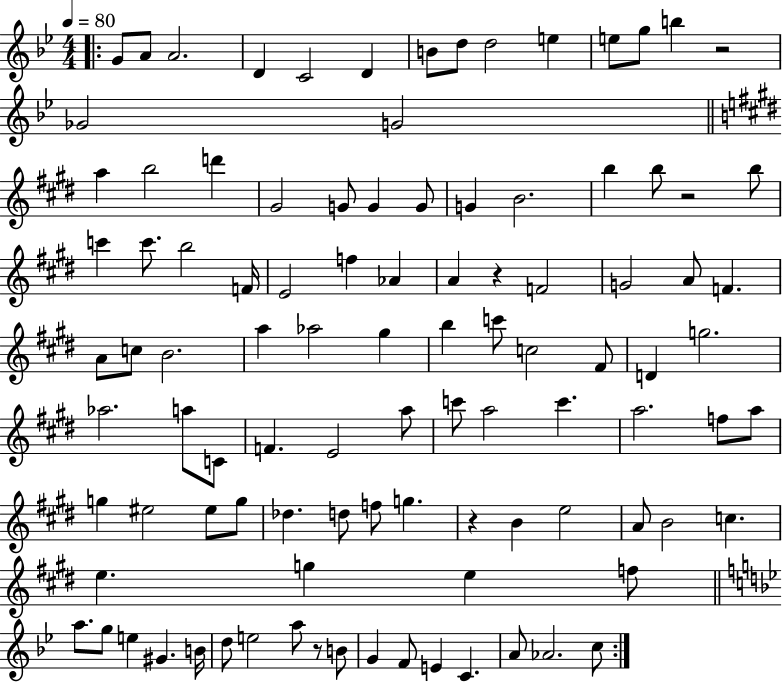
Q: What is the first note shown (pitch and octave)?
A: G4